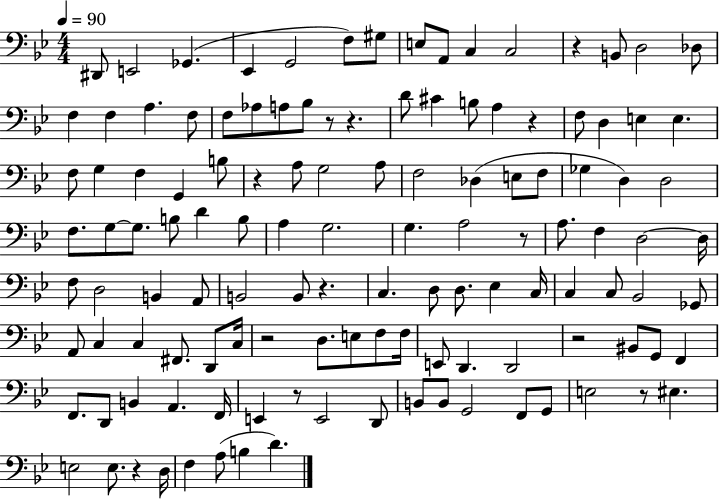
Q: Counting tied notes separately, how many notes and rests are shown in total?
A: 124